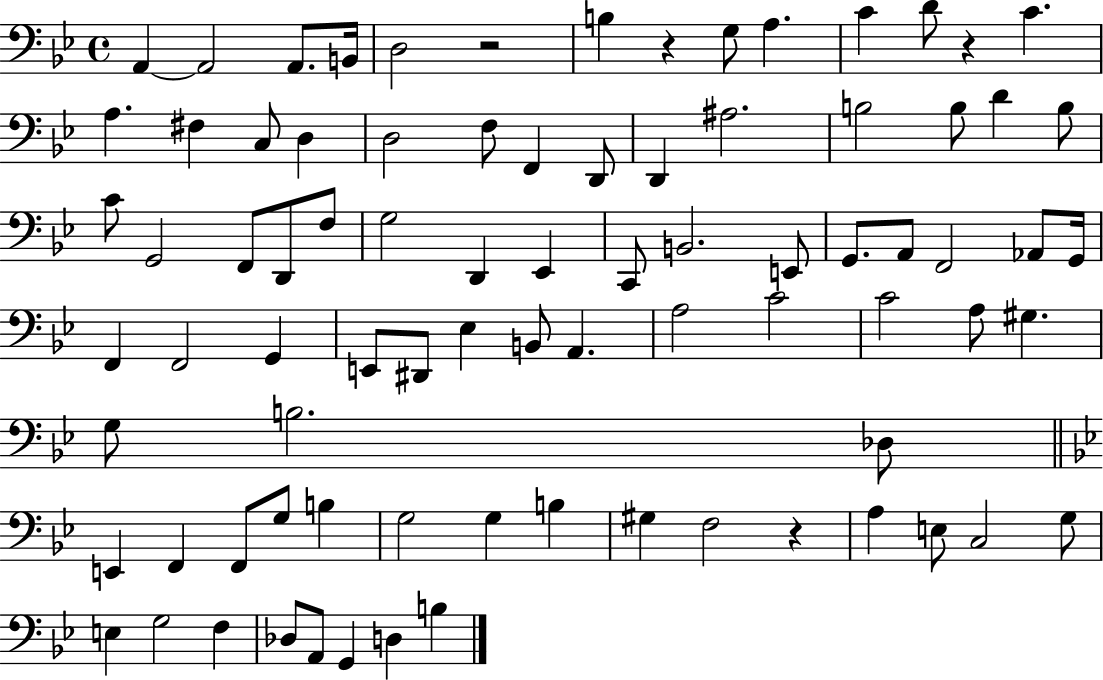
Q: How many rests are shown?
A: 4